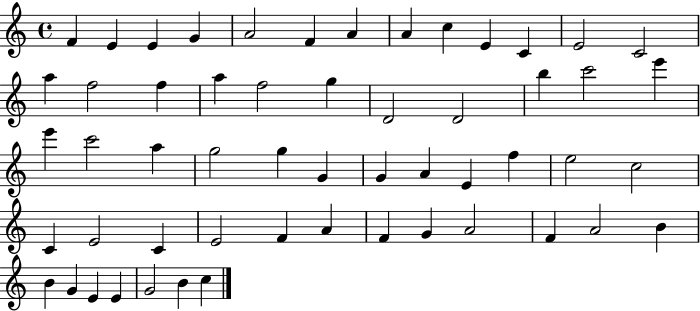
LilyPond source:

{
  \clef treble
  \time 4/4
  \defaultTimeSignature
  \key c \major
  f'4 e'4 e'4 g'4 | a'2 f'4 a'4 | a'4 c''4 e'4 c'4 | e'2 c'2 | \break a''4 f''2 f''4 | a''4 f''2 g''4 | d'2 d'2 | b''4 c'''2 e'''4 | \break e'''4 c'''2 a''4 | g''2 g''4 g'4 | g'4 a'4 e'4 f''4 | e''2 c''2 | \break c'4 e'2 c'4 | e'2 f'4 a'4 | f'4 g'4 a'2 | f'4 a'2 b'4 | \break b'4 g'4 e'4 e'4 | g'2 b'4 c''4 | \bar "|."
}